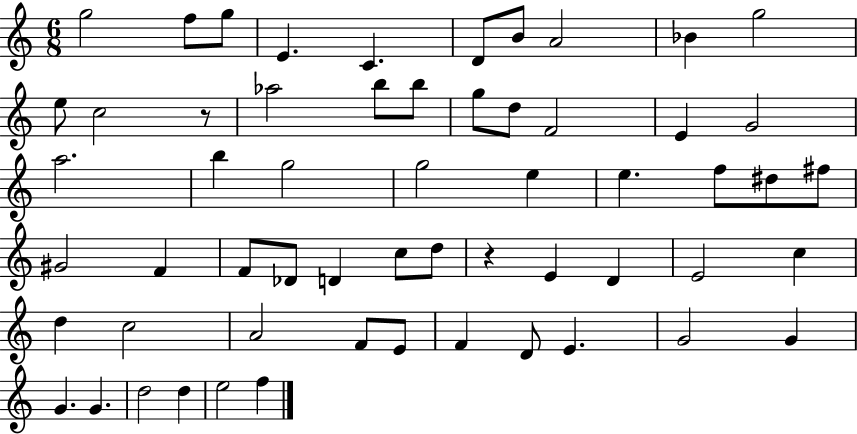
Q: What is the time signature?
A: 6/8